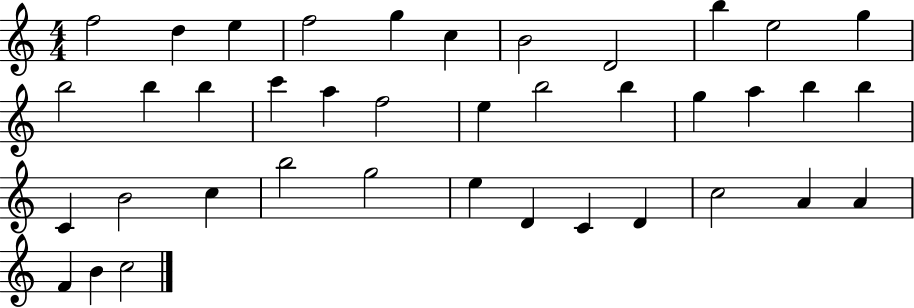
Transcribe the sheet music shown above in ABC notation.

X:1
T:
M:4/4
L:1/8
K:C
f4 d2 e2 | f4 g2 c2 | B4 D4 | b2 e4 g2 |
b4 b2 b2 | c'2 a2 f4 | e2 b4 b2 | g2 a2 b2 b2 |
C2 B4 c2 | b4 g4 | e2 D2 C2 D2 | c4 A2 A2 |
F2 B2 c4 |]